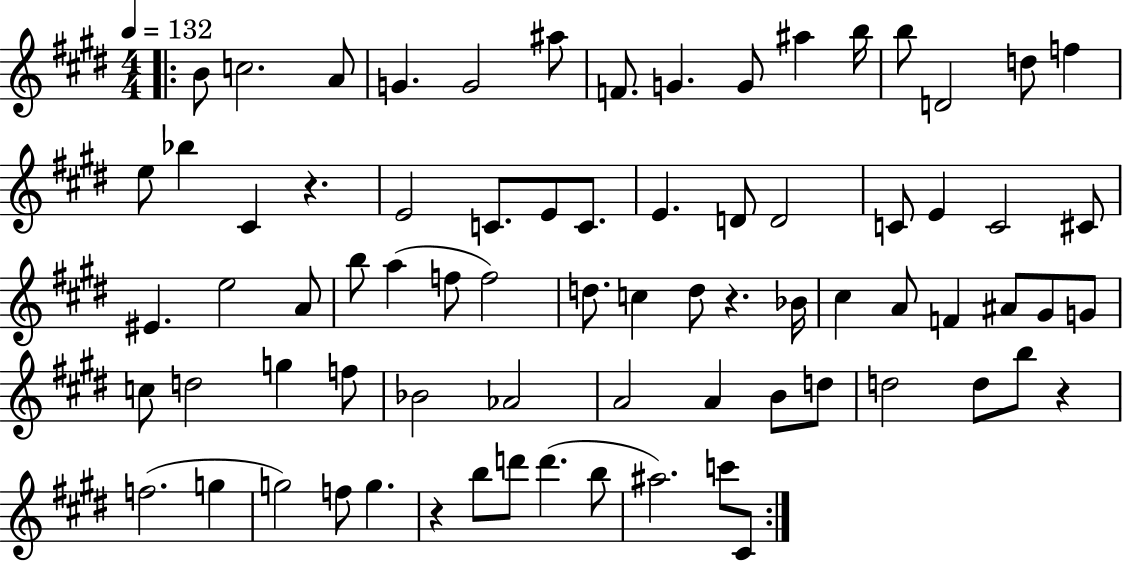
B4/e C5/h. A4/e G4/q. G4/h A#5/e F4/e. G4/q. G4/e A#5/q B5/s B5/e D4/h D5/e F5/q E5/e Bb5/q C#4/q R/q. E4/h C4/e. E4/e C4/e. E4/q. D4/e D4/h C4/e E4/q C4/h C#4/e E#4/q. E5/h A4/e B5/e A5/q F5/e F5/h D5/e. C5/q D5/e R/q. Bb4/s C#5/q A4/e F4/q A#4/e G#4/e G4/e C5/e D5/h G5/q F5/e Bb4/h Ab4/h A4/h A4/q B4/e D5/e D5/h D5/e B5/e R/q F5/h. G5/q G5/h F5/e G5/q. R/q B5/e D6/e D6/q. B5/e A#5/h. C6/e C#4/e